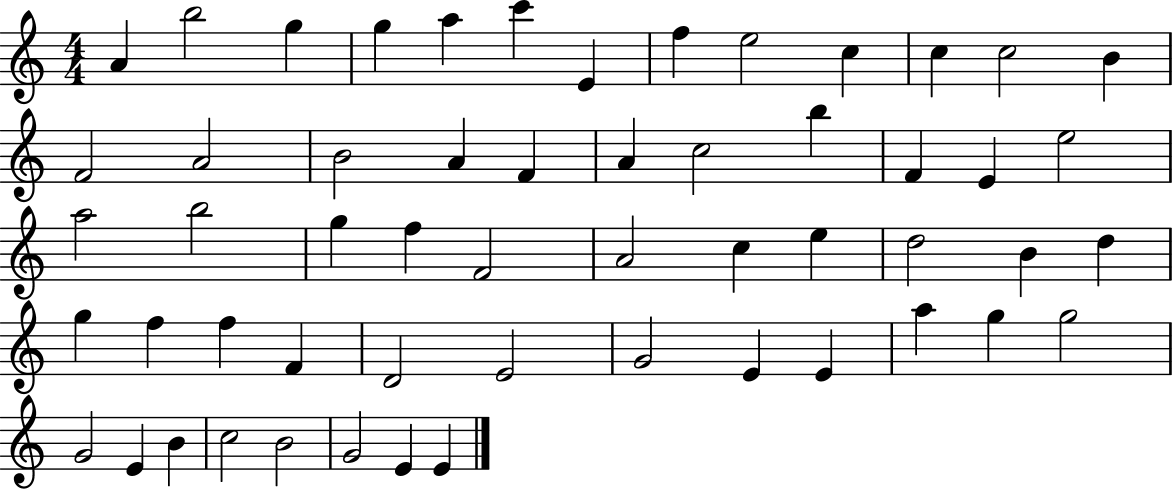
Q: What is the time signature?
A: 4/4